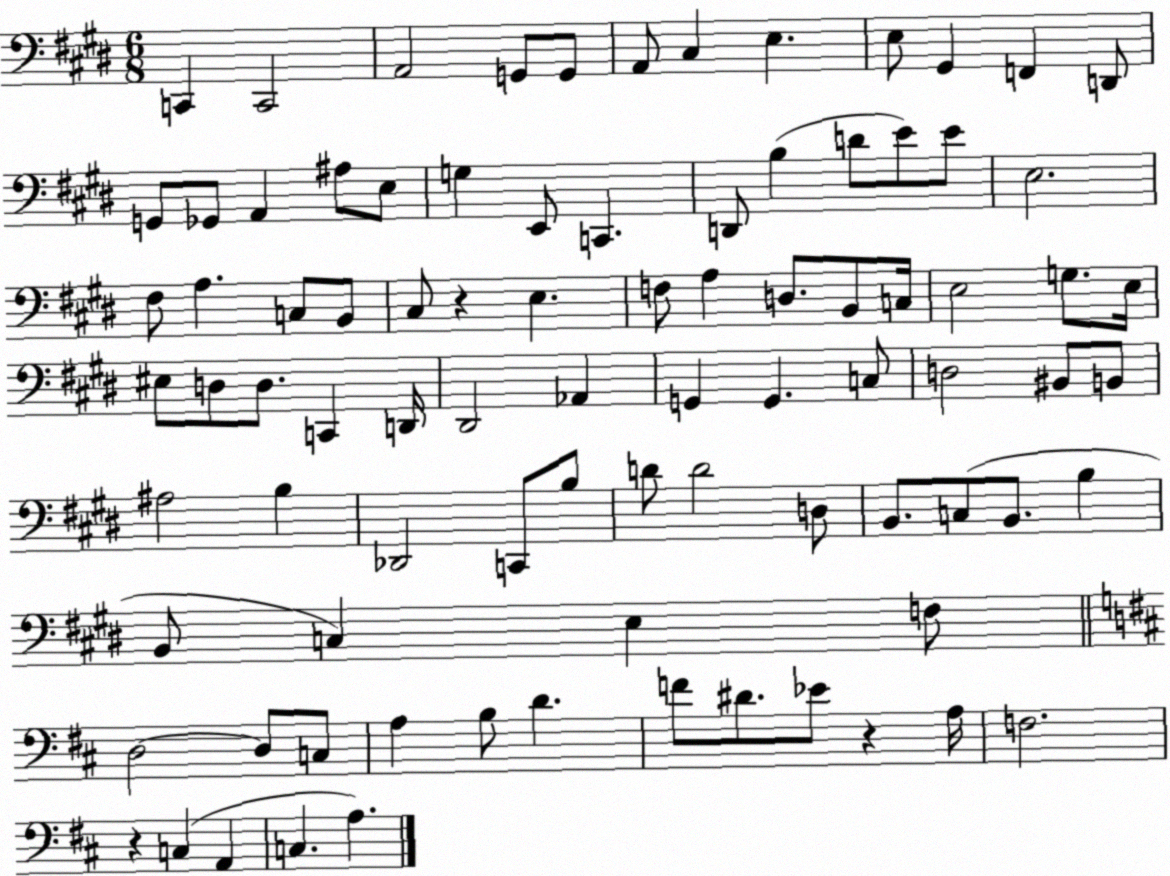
X:1
T:
M:6/8
L:1/8
K:E clef=bass
=C,,2 =C,,4 | A,,4 =G,, =G,, | A,, C,2 E,3 | E, G,,2 =F,,2 =D,, |
=G,, _G,, A,,2 ^A, E, | =G,2 E,, =C,,3 | =D,, (B,2 =D E) E | E,6 |
F, A,3 =C, B,, | C, z2 E,3 | =F, A,2 =D,3/2 B,, =C,/2 | E,4 =G,3/2 E,/2 |
^E, =D, =D,3/2 =C,,2 =D,,/2 | D,,4 _A,,2 | =G,,2 =G,,3 =C, | =D,4 ^B,, =B,, |
^A,4 B,2 | _D,,4 =C,, B, | =D =D4 =D, | B,,3/2 (=C, B,,3/2 B,2 |
B,, =C,2) E,2 =F, ||
K:D clef=bass
D,4- D, =C, | A,2 B, D3 | =F ^D3/2 _E z2 A,/2 | =F,6 |
z2 (=C,2 A,,2 | =C,3 A,3) |]